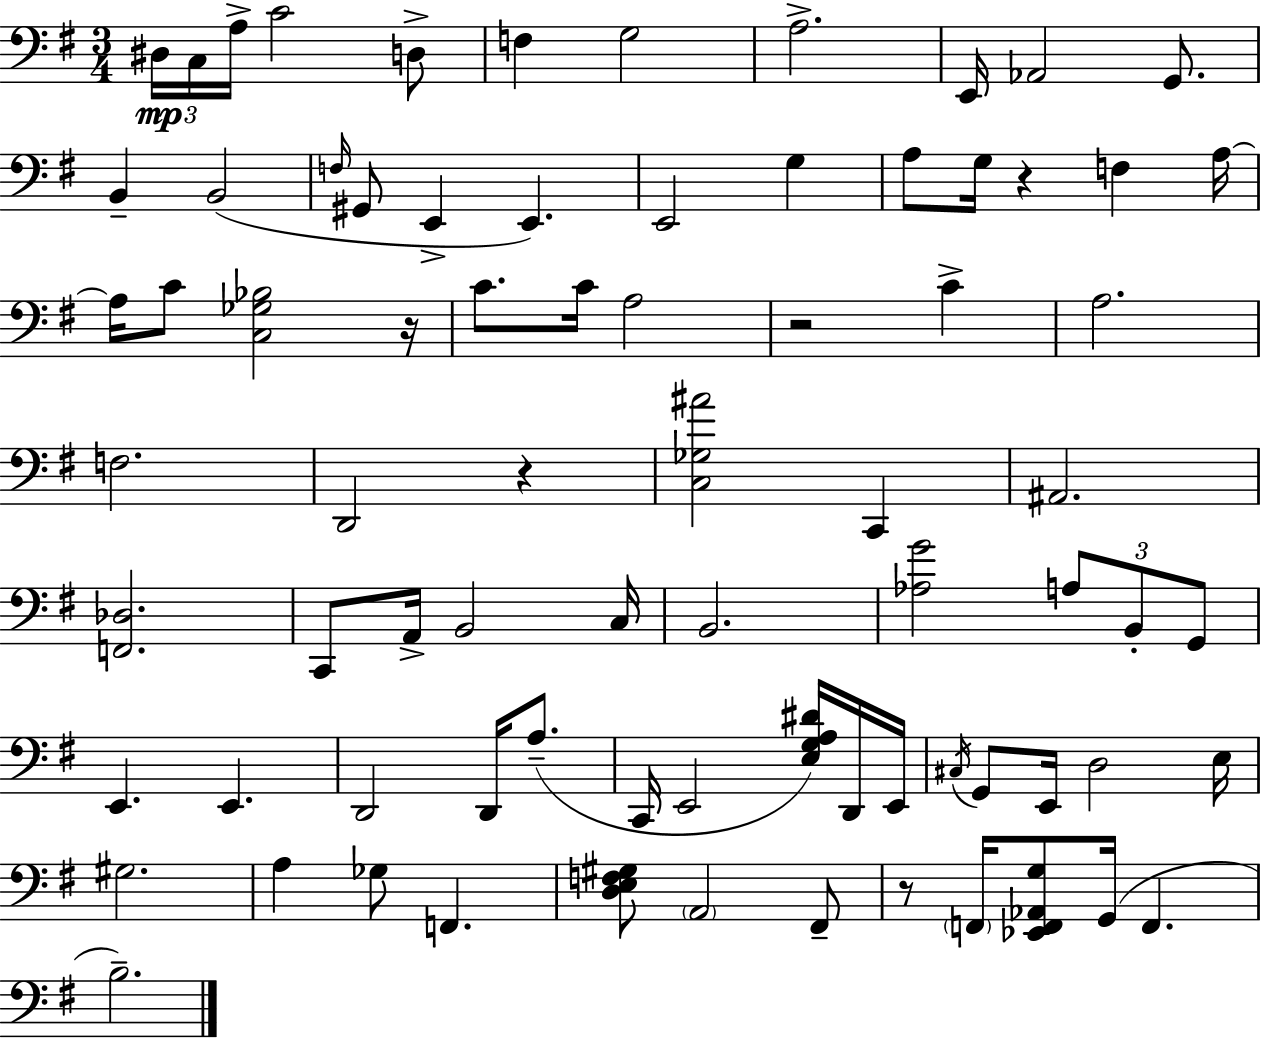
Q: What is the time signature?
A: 3/4